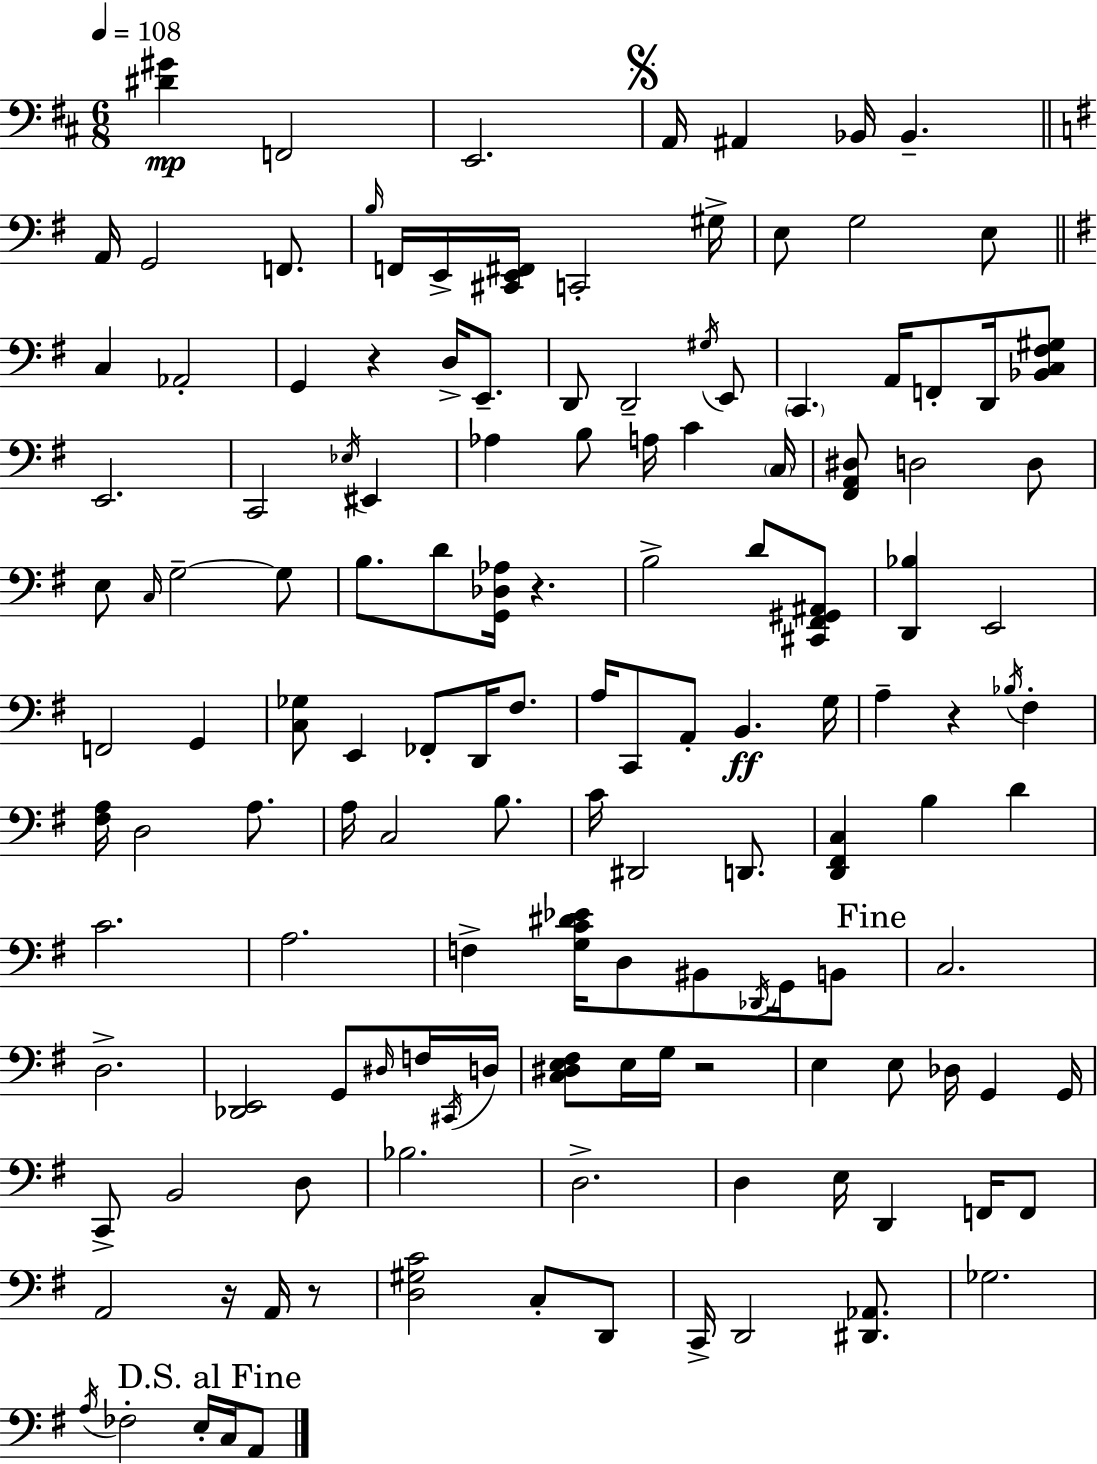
{
  \clef bass
  \numericTimeSignature
  \time 6/8
  \key d \major
  \tempo 4 = 108
  <dis' gis'>4\mp f,2 | e,2. | \mark \markup { \musicglyph "scripts.segno" } a,16 ais,4 bes,16 bes,4.-- | \bar "||" \break \key g \major a,16 g,2 f,8. | \grace { b16 } f,16 e,16-> <cis, e, fis,>16 c,2-. gis16-> | e8 g2 e8 | \bar "||" \break \key e \minor c4 aes,2-. | g,4 r4 d16-> e,8.-- | d,8 d,2-- \acciaccatura { gis16 } e,8 | \parenthesize c,4. a,16 f,8-. d,16 <bes, c fis gis>8 | \break e,2. | c,2 \acciaccatura { ees16 } eis,4 | aes4 b8 a16 c'4 \parenthesize c16 | <fis, a, dis>8 d2 d8 | \break e8 \grace { c16 } g2--~ g8 | b8. d'8 <g, des aes>16 r4. | b2-> d'8 <cis, fis, gis, ais,>8 | <d, bes>4 e,2 | \break f,2 g,4 | <c ges>8 e,4 fes,8-. d,16 fis8. | a16 c,8 a,8-. b,4.\ff g16 | a4-- r4 \acciaccatura { bes16 } fis4-. | \break <fis a>16 d2 a8. | a16 c2 b8. | c'16 dis,2 d,8. | <d, fis, c>4 b4 d'4 | \break c'2. | a2. | f4-> <g c' dis' ees'>16 d8 bis,8 \acciaccatura { des,16 } g,16 b,8 | \once \override Score.RehearsalMark.break-visibility = #begin-of-line-invisible \once \override Score.RehearsalMark.self-alignment-X = #RIGHT \mark "Fine" c2. | \break d2.-> | <des, e,>2 g,8 \grace { dis16 } f16 \acciaccatura { cis,16 } d16 | <c dis e fis>8 e16 g16 r2 | e4 e8 des16 g,4 g,16 | \break c,8-> b,2 d8 | bes2. | d2.-> | d4 e16 d,4 f,16 f,8 | \break a,2 r16 a,16 r8 | <d gis c'>2 c8-. d,8 | c,16-> d,2 <dis, aes,>8. | ges2. | \break \acciaccatura { a16 } fes2-. e16-. c16 a,8 | \once \override Score.RehearsalMark.break-visibility = #begin-of-line-invisible \once \override Score.RehearsalMark.self-alignment-X = #RIGHT \mark "D.S. al Fine" \bar "|."
}